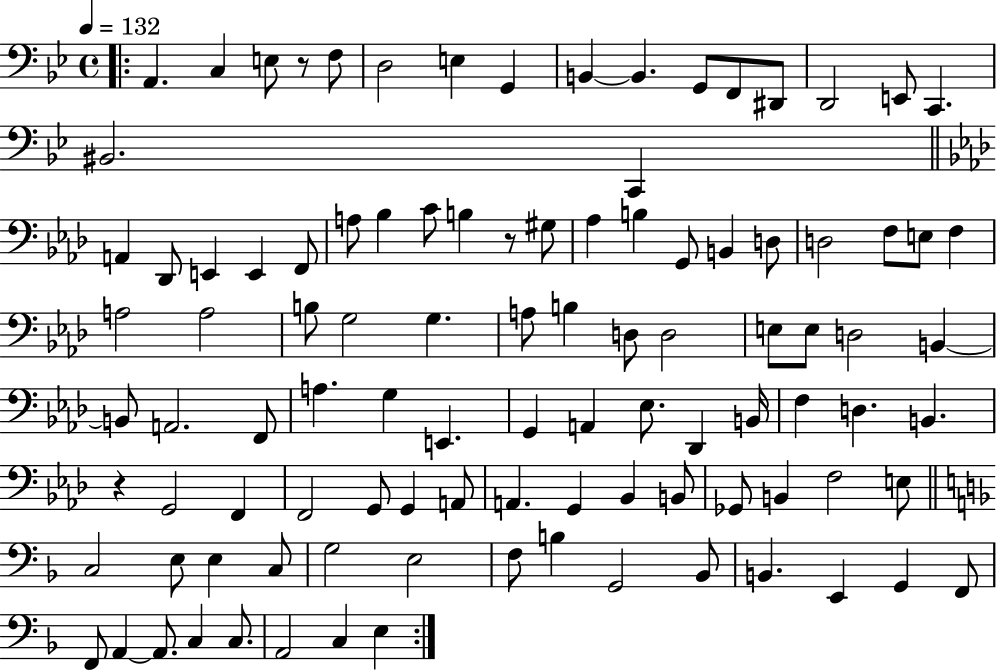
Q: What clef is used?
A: bass